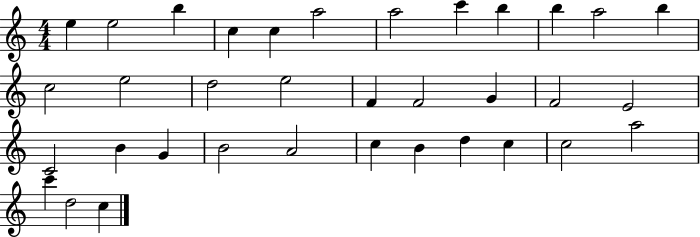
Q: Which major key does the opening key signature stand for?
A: C major